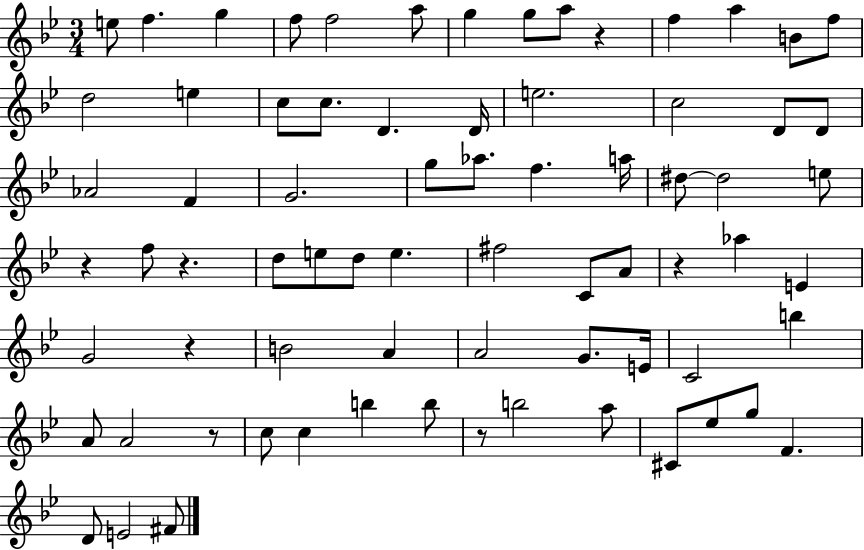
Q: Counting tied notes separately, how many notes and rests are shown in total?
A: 73